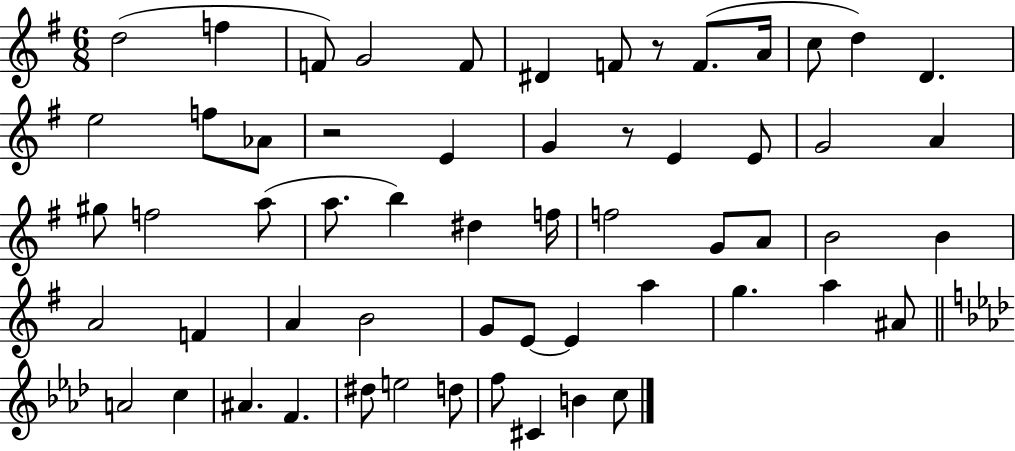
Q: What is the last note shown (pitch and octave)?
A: C5